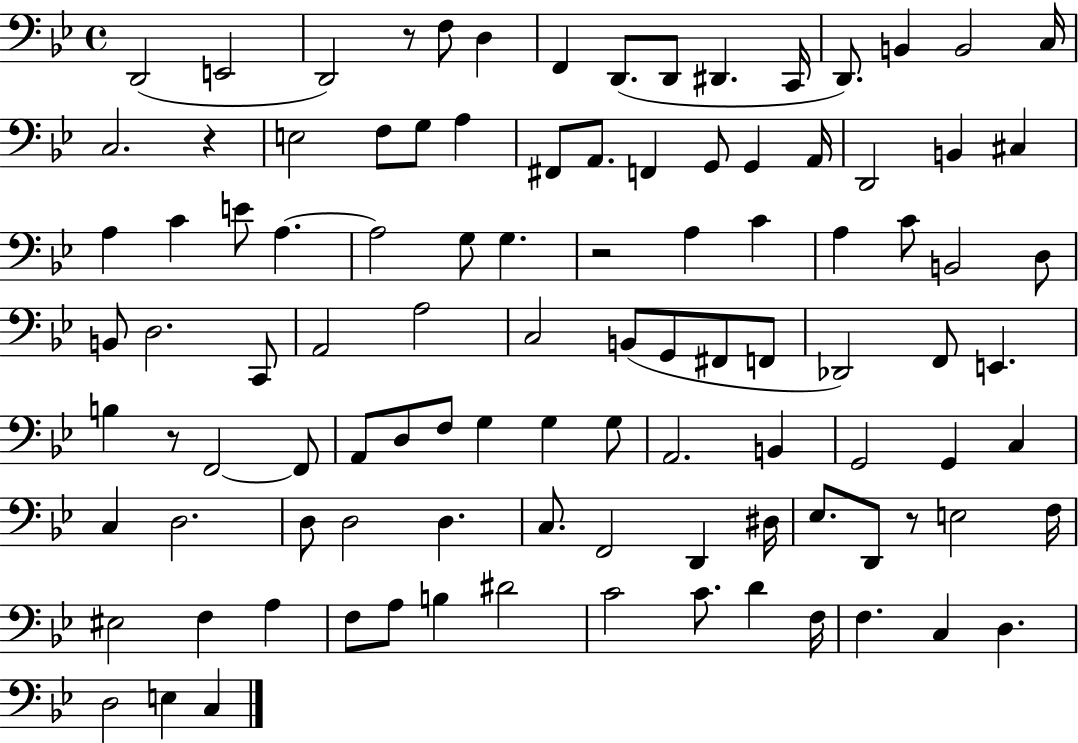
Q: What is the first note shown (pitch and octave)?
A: D2